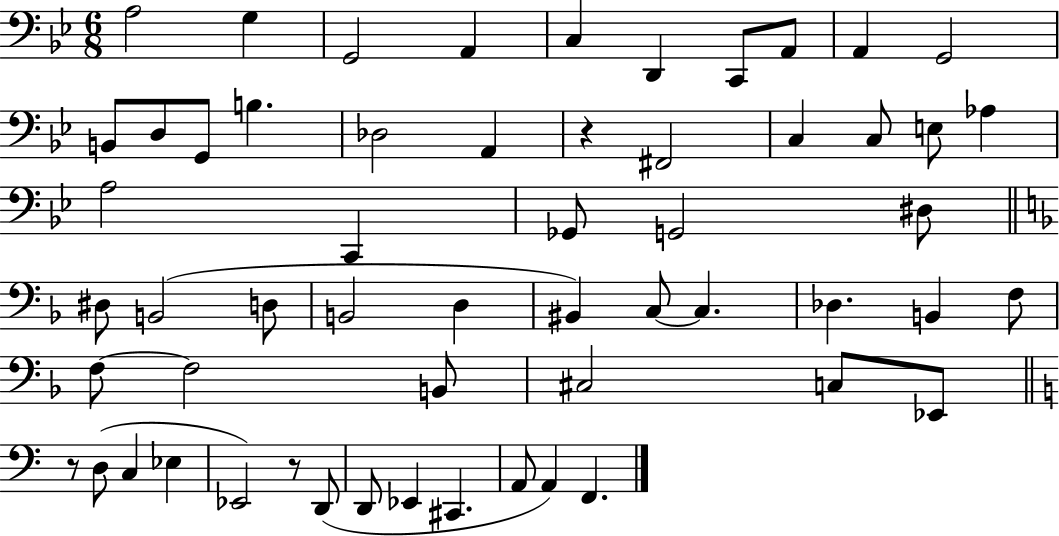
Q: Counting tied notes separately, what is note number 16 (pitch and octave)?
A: A2